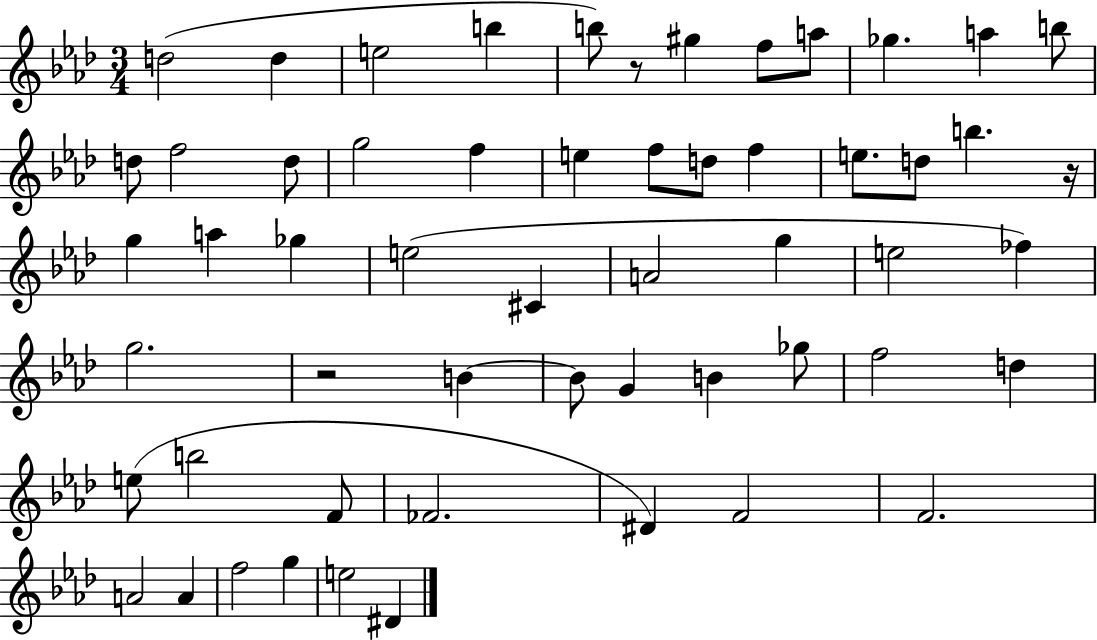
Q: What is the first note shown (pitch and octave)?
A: D5